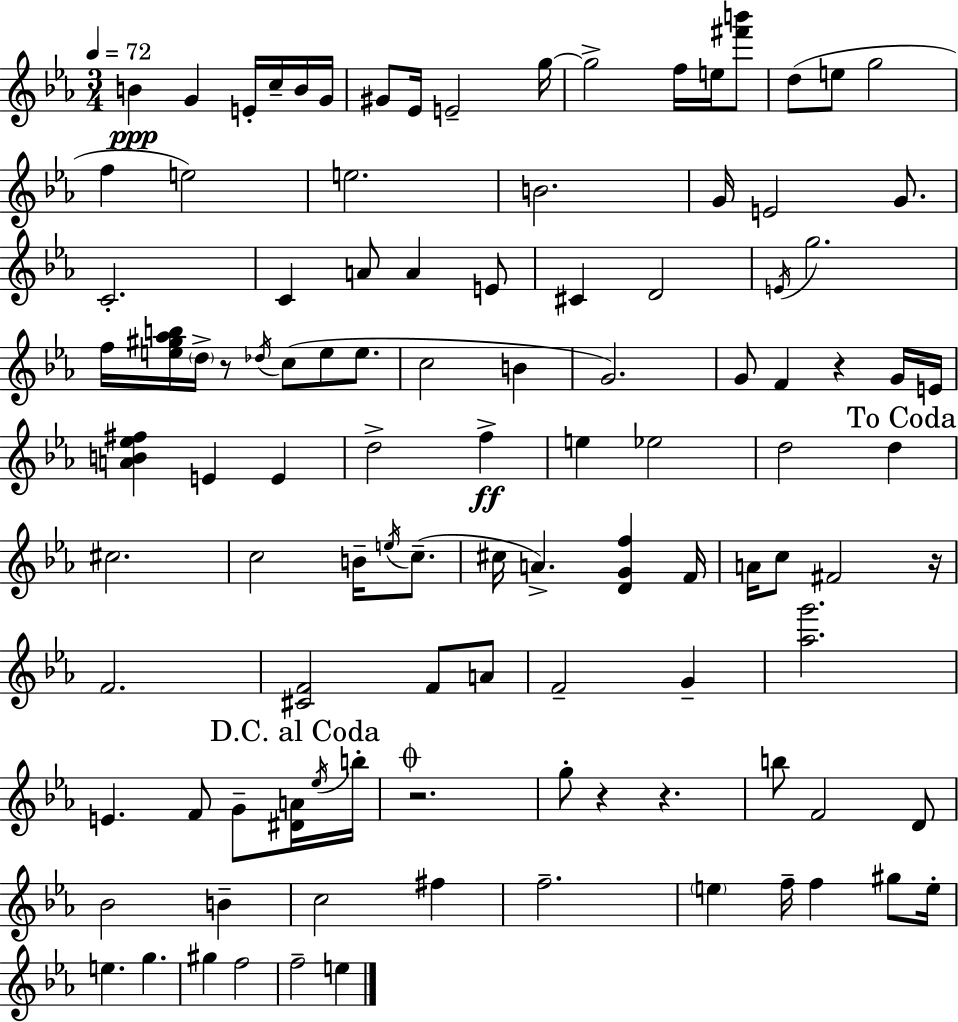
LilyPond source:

{
  \clef treble
  \numericTimeSignature
  \time 3/4
  \key ees \major
  \tempo 4 = 72
  b'4\ppp g'4 e'16-. c''16-- b'16 g'16 | gis'8 ees'16 e'2-- g''16~ | g''2-> f''16 e''16 <fis''' b'''>8 | d''8( e''8 g''2 | \break f''4 e''2) | e''2. | b'2. | g'16 e'2 g'8. | \break c'2.-. | c'4 a'8 a'4 e'8 | cis'4 d'2 | \acciaccatura { e'16 } g''2. | \break f''16 <e'' gis'' aes'' b''>16 \parenthesize d''16-> r8 \acciaccatura { des''16 } c''8( e''8 e''8. | c''2 b'4 | g'2.) | g'8 f'4 r4 g'16 e'16 | \break <a' b' ees'' fis''>4 e'4 e'4 | d''2-> f''4->\ff | e''4 ees''2 | d''2 d''4 | \break \once \override Score.RehearsalMark.break-visibility = #begin-of-line-invisible \once \override Score.RehearsalMark.self-alignment-X = #RIGHT \mark "To Coda" cis''2. | c''2 b'16-- \acciaccatura { e''16 }( c''8.-- | cis''16 a'4.->) <d' g' f''>4 f'16 | a'16 c''8 fis'2 r16 | \break f'2. | <cis' f'>2 f'8 a'8 | f'2-- g'4-- | <aes'' g'''>2. | \break e'4. f'8 g'8-- <dis' a'>16 \acciaccatura { ees''16 } b''16-. | \once \override Score.RehearsalMark.break-visibility = #begin-of-line-invisible \once \override Score.RehearsalMark.self-alignment-X = #RIGHT \mark "D.C. al Coda" <>^\markup { \musicglyph "scripts.coda" } r2. | g''8-. r4 r4. | b''8 f'2 d'8 | \break bes'2 b'4-- | c''2 fis''4 | f''2.-- | \parenthesize e''4 f''16-- f''4 gis''8 e''16-. | \break e''4. g''4. | gis''4 f''2 | f''2-- e''4 | \bar "|."
}